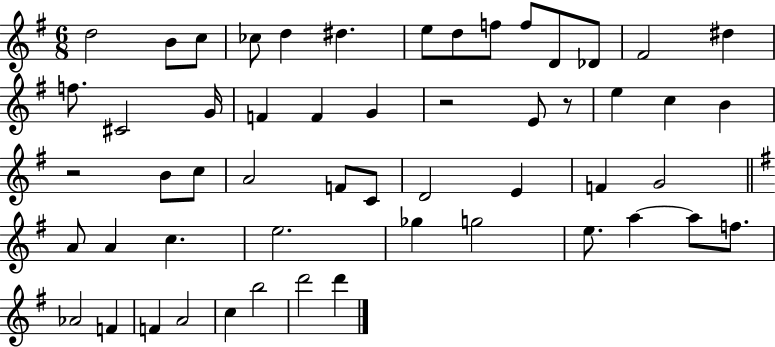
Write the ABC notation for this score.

X:1
T:
M:6/8
L:1/8
K:G
d4 B c | _c d2 ^d3 | e d =f =f D _D | F4 ^d2 |
=f3/2 ^C4 G/2 | =F2 =F2 G2 | z4 E z | e2 c2 B2 |
z4 B c | A4 =F C | D4 E2 | =F2 G4 ||
K:G
A A2 c3 | e6 | _g2 =g4 | e3/2 a2- a =f3/2 |
_A4 =F2 | =F2 A4 | c2 b4 | d'4 d'2 |]